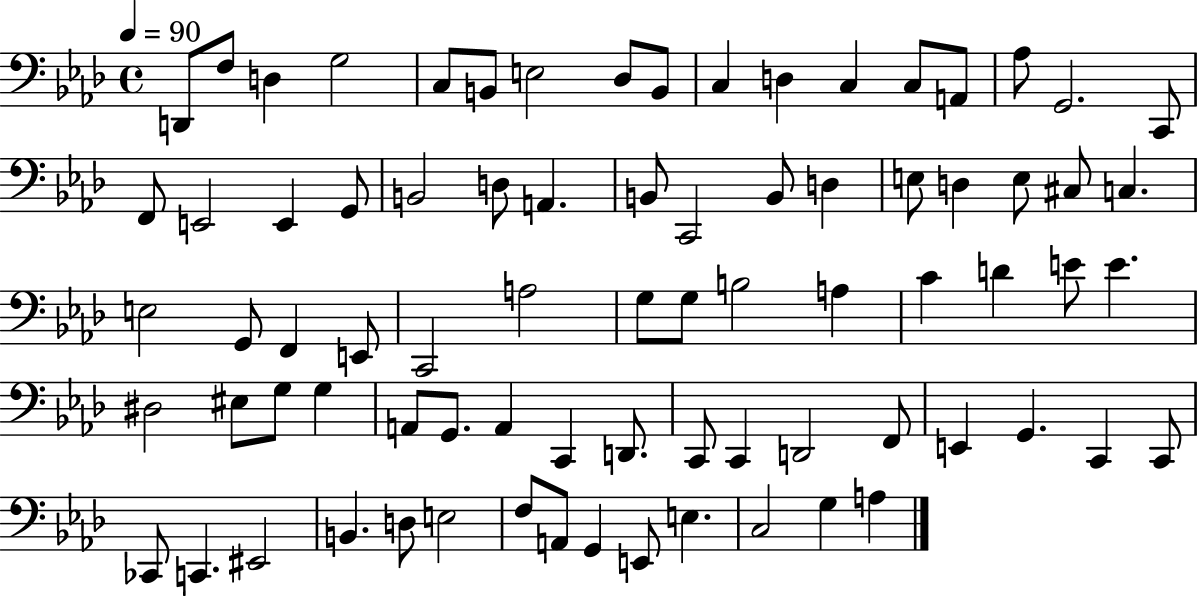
D2/e F3/e D3/q G3/h C3/e B2/e E3/h Db3/e B2/e C3/q D3/q C3/q C3/e A2/e Ab3/e G2/h. C2/e F2/e E2/h E2/q G2/e B2/h D3/e A2/q. B2/e C2/h B2/e D3/q E3/e D3/q E3/e C#3/e C3/q. E3/h G2/e F2/q E2/e C2/h A3/h G3/e G3/e B3/h A3/q C4/q D4/q E4/e E4/q. D#3/h E#3/e G3/e G3/q A2/e G2/e. A2/q C2/q D2/e. C2/e C2/q D2/h F2/e E2/q G2/q. C2/q C2/e Cb2/e C2/q. E#2/h B2/q. D3/e E3/h F3/e A2/e G2/q E2/e E3/q. C3/h G3/q A3/q